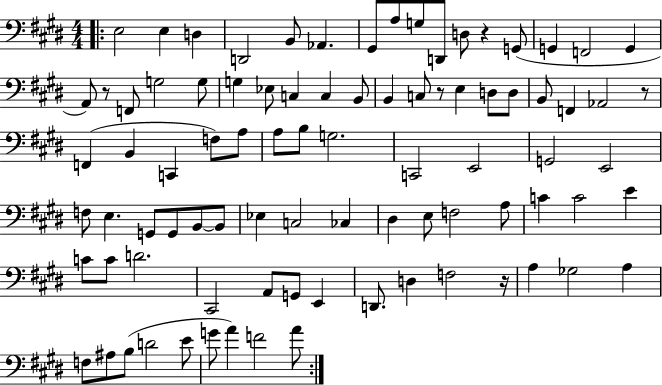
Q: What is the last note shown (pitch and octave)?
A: A4